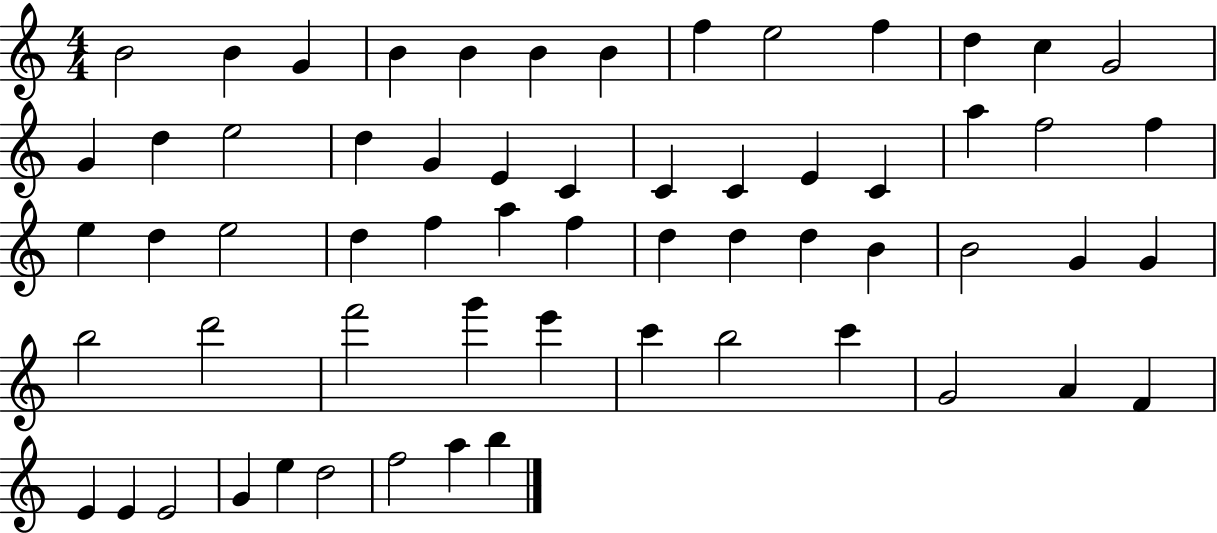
B4/h B4/q G4/q B4/q B4/q B4/q B4/q F5/q E5/h F5/q D5/q C5/q G4/h G4/q D5/q E5/h D5/q G4/q E4/q C4/q C4/q C4/q E4/q C4/q A5/q F5/h F5/q E5/q D5/q E5/h D5/q F5/q A5/q F5/q D5/q D5/q D5/q B4/q B4/h G4/q G4/q B5/h D6/h F6/h G6/q E6/q C6/q B5/h C6/q G4/h A4/q F4/q E4/q E4/q E4/h G4/q E5/q D5/h F5/h A5/q B5/q